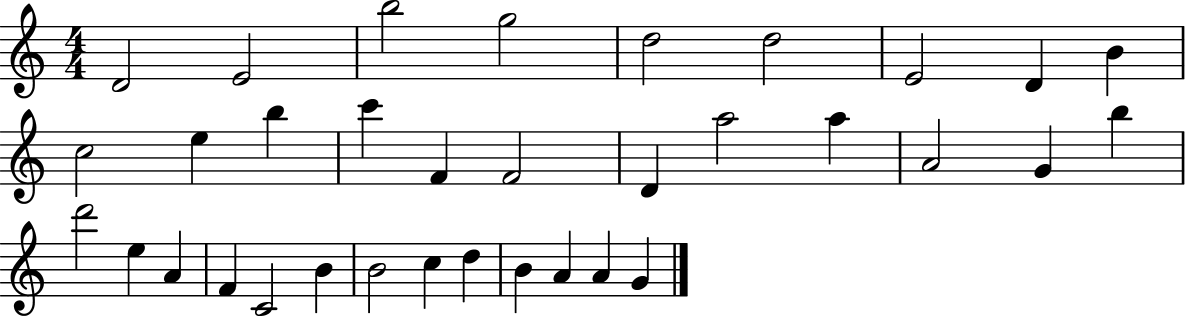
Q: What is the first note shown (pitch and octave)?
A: D4